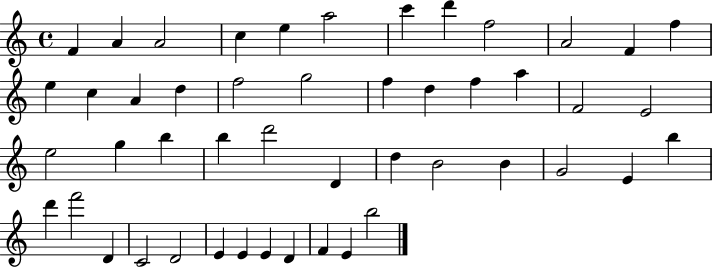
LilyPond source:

{
  \clef treble
  \time 4/4
  \defaultTimeSignature
  \key c \major
  f'4 a'4 a'2 | c''4 e''4 a''2 | c'''4 d'''4 f''2 | a'2 f'4 f''4 | \break e''4 c''4 a'4 d''4 | f''2 g''2 | f''4 d''4 f''4 a''4 | f'2 e'2 | \break e''2 g''4 b''4 | b''4 d'''2 d'4 | d''4 b'2 b'4 | g'2 e'4 b''4 | \break d'''4 f'''2 d'4 | c'2 d'2 | e'4 e'4 e'4 d'4 | f'4 e'4 b''2 | \break \bar "|."
}